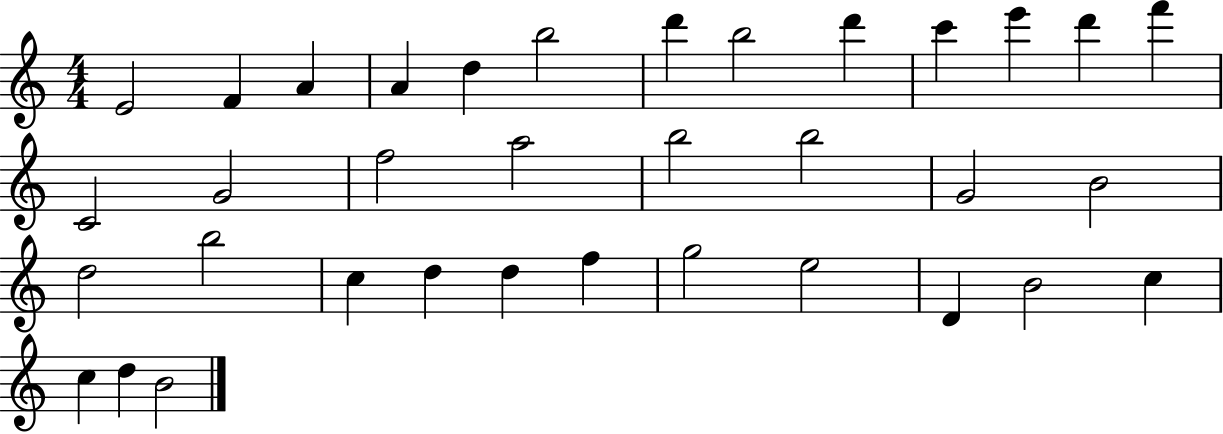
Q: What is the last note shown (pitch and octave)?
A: B4